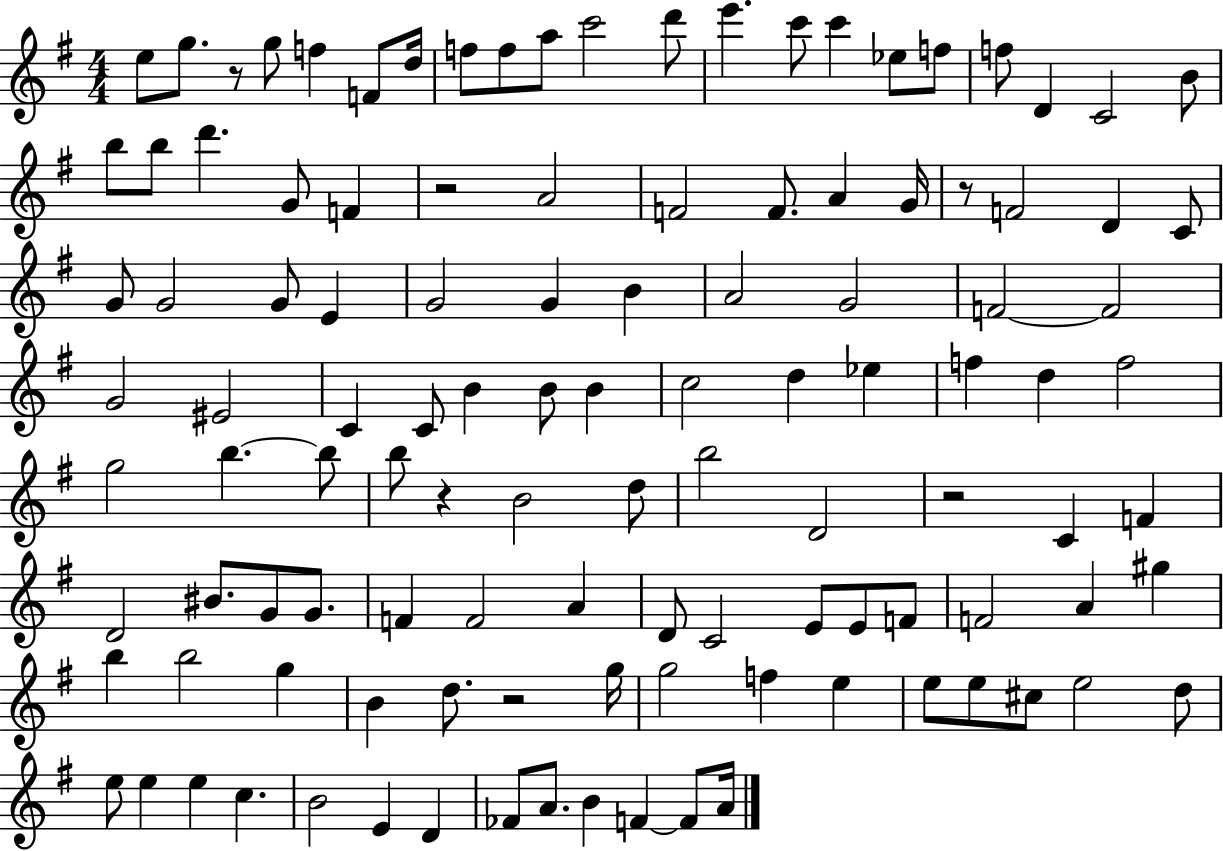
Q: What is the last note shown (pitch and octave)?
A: A4